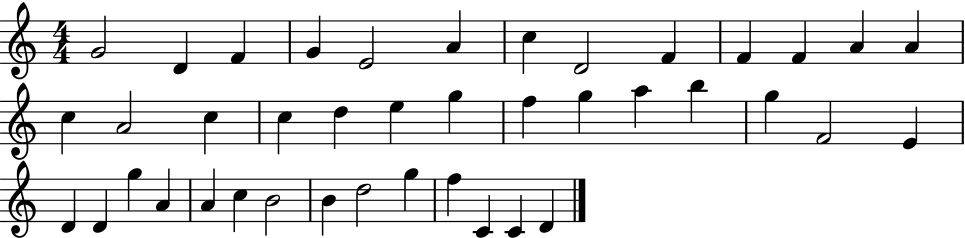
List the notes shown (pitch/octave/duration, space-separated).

G4/h D4/q F4/q G4/q E4/h A4/q C5/q D4/h F4/q F4/q F4/q A4/q A4/q C5/q A4/h C5/q C5/q D5/q E5/q G5/q F5/q G5/q A5/q B5/q G5/q F4/h E4/q D4/q D4/q G5/q A4/q A4/q C5/q B4/h B4/q D5/h G5/q F5/q C4/q C4/q D4/q